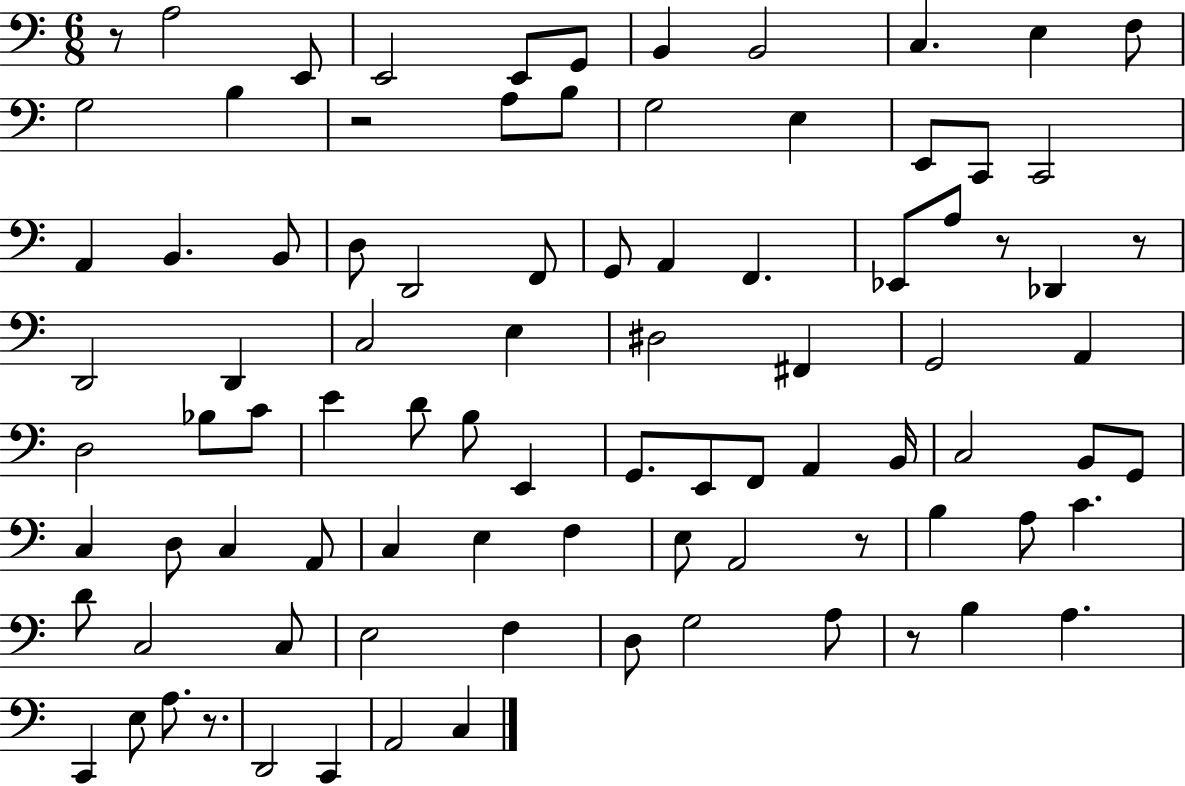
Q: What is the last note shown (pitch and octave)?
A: C3